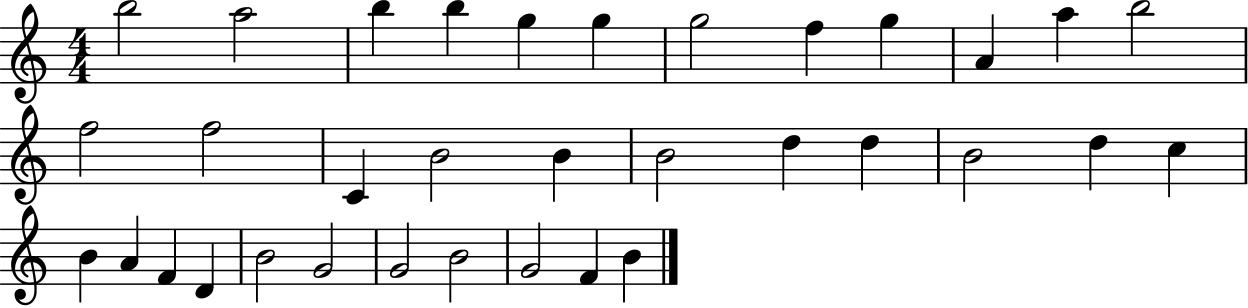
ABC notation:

X:1
T:
M:4/4
L:1/8
K:C
b4 a4 | b2 b2 g2 g2 | g4 f2 g2 | A2 a2 b4 |
f4 f4 | C2 B4 B2 | B4 d2 d2 | B4 d2 c2 |
B2 A2 F2 D2 | B4 G4 | G4 B4 | G4 F2 B2 |]